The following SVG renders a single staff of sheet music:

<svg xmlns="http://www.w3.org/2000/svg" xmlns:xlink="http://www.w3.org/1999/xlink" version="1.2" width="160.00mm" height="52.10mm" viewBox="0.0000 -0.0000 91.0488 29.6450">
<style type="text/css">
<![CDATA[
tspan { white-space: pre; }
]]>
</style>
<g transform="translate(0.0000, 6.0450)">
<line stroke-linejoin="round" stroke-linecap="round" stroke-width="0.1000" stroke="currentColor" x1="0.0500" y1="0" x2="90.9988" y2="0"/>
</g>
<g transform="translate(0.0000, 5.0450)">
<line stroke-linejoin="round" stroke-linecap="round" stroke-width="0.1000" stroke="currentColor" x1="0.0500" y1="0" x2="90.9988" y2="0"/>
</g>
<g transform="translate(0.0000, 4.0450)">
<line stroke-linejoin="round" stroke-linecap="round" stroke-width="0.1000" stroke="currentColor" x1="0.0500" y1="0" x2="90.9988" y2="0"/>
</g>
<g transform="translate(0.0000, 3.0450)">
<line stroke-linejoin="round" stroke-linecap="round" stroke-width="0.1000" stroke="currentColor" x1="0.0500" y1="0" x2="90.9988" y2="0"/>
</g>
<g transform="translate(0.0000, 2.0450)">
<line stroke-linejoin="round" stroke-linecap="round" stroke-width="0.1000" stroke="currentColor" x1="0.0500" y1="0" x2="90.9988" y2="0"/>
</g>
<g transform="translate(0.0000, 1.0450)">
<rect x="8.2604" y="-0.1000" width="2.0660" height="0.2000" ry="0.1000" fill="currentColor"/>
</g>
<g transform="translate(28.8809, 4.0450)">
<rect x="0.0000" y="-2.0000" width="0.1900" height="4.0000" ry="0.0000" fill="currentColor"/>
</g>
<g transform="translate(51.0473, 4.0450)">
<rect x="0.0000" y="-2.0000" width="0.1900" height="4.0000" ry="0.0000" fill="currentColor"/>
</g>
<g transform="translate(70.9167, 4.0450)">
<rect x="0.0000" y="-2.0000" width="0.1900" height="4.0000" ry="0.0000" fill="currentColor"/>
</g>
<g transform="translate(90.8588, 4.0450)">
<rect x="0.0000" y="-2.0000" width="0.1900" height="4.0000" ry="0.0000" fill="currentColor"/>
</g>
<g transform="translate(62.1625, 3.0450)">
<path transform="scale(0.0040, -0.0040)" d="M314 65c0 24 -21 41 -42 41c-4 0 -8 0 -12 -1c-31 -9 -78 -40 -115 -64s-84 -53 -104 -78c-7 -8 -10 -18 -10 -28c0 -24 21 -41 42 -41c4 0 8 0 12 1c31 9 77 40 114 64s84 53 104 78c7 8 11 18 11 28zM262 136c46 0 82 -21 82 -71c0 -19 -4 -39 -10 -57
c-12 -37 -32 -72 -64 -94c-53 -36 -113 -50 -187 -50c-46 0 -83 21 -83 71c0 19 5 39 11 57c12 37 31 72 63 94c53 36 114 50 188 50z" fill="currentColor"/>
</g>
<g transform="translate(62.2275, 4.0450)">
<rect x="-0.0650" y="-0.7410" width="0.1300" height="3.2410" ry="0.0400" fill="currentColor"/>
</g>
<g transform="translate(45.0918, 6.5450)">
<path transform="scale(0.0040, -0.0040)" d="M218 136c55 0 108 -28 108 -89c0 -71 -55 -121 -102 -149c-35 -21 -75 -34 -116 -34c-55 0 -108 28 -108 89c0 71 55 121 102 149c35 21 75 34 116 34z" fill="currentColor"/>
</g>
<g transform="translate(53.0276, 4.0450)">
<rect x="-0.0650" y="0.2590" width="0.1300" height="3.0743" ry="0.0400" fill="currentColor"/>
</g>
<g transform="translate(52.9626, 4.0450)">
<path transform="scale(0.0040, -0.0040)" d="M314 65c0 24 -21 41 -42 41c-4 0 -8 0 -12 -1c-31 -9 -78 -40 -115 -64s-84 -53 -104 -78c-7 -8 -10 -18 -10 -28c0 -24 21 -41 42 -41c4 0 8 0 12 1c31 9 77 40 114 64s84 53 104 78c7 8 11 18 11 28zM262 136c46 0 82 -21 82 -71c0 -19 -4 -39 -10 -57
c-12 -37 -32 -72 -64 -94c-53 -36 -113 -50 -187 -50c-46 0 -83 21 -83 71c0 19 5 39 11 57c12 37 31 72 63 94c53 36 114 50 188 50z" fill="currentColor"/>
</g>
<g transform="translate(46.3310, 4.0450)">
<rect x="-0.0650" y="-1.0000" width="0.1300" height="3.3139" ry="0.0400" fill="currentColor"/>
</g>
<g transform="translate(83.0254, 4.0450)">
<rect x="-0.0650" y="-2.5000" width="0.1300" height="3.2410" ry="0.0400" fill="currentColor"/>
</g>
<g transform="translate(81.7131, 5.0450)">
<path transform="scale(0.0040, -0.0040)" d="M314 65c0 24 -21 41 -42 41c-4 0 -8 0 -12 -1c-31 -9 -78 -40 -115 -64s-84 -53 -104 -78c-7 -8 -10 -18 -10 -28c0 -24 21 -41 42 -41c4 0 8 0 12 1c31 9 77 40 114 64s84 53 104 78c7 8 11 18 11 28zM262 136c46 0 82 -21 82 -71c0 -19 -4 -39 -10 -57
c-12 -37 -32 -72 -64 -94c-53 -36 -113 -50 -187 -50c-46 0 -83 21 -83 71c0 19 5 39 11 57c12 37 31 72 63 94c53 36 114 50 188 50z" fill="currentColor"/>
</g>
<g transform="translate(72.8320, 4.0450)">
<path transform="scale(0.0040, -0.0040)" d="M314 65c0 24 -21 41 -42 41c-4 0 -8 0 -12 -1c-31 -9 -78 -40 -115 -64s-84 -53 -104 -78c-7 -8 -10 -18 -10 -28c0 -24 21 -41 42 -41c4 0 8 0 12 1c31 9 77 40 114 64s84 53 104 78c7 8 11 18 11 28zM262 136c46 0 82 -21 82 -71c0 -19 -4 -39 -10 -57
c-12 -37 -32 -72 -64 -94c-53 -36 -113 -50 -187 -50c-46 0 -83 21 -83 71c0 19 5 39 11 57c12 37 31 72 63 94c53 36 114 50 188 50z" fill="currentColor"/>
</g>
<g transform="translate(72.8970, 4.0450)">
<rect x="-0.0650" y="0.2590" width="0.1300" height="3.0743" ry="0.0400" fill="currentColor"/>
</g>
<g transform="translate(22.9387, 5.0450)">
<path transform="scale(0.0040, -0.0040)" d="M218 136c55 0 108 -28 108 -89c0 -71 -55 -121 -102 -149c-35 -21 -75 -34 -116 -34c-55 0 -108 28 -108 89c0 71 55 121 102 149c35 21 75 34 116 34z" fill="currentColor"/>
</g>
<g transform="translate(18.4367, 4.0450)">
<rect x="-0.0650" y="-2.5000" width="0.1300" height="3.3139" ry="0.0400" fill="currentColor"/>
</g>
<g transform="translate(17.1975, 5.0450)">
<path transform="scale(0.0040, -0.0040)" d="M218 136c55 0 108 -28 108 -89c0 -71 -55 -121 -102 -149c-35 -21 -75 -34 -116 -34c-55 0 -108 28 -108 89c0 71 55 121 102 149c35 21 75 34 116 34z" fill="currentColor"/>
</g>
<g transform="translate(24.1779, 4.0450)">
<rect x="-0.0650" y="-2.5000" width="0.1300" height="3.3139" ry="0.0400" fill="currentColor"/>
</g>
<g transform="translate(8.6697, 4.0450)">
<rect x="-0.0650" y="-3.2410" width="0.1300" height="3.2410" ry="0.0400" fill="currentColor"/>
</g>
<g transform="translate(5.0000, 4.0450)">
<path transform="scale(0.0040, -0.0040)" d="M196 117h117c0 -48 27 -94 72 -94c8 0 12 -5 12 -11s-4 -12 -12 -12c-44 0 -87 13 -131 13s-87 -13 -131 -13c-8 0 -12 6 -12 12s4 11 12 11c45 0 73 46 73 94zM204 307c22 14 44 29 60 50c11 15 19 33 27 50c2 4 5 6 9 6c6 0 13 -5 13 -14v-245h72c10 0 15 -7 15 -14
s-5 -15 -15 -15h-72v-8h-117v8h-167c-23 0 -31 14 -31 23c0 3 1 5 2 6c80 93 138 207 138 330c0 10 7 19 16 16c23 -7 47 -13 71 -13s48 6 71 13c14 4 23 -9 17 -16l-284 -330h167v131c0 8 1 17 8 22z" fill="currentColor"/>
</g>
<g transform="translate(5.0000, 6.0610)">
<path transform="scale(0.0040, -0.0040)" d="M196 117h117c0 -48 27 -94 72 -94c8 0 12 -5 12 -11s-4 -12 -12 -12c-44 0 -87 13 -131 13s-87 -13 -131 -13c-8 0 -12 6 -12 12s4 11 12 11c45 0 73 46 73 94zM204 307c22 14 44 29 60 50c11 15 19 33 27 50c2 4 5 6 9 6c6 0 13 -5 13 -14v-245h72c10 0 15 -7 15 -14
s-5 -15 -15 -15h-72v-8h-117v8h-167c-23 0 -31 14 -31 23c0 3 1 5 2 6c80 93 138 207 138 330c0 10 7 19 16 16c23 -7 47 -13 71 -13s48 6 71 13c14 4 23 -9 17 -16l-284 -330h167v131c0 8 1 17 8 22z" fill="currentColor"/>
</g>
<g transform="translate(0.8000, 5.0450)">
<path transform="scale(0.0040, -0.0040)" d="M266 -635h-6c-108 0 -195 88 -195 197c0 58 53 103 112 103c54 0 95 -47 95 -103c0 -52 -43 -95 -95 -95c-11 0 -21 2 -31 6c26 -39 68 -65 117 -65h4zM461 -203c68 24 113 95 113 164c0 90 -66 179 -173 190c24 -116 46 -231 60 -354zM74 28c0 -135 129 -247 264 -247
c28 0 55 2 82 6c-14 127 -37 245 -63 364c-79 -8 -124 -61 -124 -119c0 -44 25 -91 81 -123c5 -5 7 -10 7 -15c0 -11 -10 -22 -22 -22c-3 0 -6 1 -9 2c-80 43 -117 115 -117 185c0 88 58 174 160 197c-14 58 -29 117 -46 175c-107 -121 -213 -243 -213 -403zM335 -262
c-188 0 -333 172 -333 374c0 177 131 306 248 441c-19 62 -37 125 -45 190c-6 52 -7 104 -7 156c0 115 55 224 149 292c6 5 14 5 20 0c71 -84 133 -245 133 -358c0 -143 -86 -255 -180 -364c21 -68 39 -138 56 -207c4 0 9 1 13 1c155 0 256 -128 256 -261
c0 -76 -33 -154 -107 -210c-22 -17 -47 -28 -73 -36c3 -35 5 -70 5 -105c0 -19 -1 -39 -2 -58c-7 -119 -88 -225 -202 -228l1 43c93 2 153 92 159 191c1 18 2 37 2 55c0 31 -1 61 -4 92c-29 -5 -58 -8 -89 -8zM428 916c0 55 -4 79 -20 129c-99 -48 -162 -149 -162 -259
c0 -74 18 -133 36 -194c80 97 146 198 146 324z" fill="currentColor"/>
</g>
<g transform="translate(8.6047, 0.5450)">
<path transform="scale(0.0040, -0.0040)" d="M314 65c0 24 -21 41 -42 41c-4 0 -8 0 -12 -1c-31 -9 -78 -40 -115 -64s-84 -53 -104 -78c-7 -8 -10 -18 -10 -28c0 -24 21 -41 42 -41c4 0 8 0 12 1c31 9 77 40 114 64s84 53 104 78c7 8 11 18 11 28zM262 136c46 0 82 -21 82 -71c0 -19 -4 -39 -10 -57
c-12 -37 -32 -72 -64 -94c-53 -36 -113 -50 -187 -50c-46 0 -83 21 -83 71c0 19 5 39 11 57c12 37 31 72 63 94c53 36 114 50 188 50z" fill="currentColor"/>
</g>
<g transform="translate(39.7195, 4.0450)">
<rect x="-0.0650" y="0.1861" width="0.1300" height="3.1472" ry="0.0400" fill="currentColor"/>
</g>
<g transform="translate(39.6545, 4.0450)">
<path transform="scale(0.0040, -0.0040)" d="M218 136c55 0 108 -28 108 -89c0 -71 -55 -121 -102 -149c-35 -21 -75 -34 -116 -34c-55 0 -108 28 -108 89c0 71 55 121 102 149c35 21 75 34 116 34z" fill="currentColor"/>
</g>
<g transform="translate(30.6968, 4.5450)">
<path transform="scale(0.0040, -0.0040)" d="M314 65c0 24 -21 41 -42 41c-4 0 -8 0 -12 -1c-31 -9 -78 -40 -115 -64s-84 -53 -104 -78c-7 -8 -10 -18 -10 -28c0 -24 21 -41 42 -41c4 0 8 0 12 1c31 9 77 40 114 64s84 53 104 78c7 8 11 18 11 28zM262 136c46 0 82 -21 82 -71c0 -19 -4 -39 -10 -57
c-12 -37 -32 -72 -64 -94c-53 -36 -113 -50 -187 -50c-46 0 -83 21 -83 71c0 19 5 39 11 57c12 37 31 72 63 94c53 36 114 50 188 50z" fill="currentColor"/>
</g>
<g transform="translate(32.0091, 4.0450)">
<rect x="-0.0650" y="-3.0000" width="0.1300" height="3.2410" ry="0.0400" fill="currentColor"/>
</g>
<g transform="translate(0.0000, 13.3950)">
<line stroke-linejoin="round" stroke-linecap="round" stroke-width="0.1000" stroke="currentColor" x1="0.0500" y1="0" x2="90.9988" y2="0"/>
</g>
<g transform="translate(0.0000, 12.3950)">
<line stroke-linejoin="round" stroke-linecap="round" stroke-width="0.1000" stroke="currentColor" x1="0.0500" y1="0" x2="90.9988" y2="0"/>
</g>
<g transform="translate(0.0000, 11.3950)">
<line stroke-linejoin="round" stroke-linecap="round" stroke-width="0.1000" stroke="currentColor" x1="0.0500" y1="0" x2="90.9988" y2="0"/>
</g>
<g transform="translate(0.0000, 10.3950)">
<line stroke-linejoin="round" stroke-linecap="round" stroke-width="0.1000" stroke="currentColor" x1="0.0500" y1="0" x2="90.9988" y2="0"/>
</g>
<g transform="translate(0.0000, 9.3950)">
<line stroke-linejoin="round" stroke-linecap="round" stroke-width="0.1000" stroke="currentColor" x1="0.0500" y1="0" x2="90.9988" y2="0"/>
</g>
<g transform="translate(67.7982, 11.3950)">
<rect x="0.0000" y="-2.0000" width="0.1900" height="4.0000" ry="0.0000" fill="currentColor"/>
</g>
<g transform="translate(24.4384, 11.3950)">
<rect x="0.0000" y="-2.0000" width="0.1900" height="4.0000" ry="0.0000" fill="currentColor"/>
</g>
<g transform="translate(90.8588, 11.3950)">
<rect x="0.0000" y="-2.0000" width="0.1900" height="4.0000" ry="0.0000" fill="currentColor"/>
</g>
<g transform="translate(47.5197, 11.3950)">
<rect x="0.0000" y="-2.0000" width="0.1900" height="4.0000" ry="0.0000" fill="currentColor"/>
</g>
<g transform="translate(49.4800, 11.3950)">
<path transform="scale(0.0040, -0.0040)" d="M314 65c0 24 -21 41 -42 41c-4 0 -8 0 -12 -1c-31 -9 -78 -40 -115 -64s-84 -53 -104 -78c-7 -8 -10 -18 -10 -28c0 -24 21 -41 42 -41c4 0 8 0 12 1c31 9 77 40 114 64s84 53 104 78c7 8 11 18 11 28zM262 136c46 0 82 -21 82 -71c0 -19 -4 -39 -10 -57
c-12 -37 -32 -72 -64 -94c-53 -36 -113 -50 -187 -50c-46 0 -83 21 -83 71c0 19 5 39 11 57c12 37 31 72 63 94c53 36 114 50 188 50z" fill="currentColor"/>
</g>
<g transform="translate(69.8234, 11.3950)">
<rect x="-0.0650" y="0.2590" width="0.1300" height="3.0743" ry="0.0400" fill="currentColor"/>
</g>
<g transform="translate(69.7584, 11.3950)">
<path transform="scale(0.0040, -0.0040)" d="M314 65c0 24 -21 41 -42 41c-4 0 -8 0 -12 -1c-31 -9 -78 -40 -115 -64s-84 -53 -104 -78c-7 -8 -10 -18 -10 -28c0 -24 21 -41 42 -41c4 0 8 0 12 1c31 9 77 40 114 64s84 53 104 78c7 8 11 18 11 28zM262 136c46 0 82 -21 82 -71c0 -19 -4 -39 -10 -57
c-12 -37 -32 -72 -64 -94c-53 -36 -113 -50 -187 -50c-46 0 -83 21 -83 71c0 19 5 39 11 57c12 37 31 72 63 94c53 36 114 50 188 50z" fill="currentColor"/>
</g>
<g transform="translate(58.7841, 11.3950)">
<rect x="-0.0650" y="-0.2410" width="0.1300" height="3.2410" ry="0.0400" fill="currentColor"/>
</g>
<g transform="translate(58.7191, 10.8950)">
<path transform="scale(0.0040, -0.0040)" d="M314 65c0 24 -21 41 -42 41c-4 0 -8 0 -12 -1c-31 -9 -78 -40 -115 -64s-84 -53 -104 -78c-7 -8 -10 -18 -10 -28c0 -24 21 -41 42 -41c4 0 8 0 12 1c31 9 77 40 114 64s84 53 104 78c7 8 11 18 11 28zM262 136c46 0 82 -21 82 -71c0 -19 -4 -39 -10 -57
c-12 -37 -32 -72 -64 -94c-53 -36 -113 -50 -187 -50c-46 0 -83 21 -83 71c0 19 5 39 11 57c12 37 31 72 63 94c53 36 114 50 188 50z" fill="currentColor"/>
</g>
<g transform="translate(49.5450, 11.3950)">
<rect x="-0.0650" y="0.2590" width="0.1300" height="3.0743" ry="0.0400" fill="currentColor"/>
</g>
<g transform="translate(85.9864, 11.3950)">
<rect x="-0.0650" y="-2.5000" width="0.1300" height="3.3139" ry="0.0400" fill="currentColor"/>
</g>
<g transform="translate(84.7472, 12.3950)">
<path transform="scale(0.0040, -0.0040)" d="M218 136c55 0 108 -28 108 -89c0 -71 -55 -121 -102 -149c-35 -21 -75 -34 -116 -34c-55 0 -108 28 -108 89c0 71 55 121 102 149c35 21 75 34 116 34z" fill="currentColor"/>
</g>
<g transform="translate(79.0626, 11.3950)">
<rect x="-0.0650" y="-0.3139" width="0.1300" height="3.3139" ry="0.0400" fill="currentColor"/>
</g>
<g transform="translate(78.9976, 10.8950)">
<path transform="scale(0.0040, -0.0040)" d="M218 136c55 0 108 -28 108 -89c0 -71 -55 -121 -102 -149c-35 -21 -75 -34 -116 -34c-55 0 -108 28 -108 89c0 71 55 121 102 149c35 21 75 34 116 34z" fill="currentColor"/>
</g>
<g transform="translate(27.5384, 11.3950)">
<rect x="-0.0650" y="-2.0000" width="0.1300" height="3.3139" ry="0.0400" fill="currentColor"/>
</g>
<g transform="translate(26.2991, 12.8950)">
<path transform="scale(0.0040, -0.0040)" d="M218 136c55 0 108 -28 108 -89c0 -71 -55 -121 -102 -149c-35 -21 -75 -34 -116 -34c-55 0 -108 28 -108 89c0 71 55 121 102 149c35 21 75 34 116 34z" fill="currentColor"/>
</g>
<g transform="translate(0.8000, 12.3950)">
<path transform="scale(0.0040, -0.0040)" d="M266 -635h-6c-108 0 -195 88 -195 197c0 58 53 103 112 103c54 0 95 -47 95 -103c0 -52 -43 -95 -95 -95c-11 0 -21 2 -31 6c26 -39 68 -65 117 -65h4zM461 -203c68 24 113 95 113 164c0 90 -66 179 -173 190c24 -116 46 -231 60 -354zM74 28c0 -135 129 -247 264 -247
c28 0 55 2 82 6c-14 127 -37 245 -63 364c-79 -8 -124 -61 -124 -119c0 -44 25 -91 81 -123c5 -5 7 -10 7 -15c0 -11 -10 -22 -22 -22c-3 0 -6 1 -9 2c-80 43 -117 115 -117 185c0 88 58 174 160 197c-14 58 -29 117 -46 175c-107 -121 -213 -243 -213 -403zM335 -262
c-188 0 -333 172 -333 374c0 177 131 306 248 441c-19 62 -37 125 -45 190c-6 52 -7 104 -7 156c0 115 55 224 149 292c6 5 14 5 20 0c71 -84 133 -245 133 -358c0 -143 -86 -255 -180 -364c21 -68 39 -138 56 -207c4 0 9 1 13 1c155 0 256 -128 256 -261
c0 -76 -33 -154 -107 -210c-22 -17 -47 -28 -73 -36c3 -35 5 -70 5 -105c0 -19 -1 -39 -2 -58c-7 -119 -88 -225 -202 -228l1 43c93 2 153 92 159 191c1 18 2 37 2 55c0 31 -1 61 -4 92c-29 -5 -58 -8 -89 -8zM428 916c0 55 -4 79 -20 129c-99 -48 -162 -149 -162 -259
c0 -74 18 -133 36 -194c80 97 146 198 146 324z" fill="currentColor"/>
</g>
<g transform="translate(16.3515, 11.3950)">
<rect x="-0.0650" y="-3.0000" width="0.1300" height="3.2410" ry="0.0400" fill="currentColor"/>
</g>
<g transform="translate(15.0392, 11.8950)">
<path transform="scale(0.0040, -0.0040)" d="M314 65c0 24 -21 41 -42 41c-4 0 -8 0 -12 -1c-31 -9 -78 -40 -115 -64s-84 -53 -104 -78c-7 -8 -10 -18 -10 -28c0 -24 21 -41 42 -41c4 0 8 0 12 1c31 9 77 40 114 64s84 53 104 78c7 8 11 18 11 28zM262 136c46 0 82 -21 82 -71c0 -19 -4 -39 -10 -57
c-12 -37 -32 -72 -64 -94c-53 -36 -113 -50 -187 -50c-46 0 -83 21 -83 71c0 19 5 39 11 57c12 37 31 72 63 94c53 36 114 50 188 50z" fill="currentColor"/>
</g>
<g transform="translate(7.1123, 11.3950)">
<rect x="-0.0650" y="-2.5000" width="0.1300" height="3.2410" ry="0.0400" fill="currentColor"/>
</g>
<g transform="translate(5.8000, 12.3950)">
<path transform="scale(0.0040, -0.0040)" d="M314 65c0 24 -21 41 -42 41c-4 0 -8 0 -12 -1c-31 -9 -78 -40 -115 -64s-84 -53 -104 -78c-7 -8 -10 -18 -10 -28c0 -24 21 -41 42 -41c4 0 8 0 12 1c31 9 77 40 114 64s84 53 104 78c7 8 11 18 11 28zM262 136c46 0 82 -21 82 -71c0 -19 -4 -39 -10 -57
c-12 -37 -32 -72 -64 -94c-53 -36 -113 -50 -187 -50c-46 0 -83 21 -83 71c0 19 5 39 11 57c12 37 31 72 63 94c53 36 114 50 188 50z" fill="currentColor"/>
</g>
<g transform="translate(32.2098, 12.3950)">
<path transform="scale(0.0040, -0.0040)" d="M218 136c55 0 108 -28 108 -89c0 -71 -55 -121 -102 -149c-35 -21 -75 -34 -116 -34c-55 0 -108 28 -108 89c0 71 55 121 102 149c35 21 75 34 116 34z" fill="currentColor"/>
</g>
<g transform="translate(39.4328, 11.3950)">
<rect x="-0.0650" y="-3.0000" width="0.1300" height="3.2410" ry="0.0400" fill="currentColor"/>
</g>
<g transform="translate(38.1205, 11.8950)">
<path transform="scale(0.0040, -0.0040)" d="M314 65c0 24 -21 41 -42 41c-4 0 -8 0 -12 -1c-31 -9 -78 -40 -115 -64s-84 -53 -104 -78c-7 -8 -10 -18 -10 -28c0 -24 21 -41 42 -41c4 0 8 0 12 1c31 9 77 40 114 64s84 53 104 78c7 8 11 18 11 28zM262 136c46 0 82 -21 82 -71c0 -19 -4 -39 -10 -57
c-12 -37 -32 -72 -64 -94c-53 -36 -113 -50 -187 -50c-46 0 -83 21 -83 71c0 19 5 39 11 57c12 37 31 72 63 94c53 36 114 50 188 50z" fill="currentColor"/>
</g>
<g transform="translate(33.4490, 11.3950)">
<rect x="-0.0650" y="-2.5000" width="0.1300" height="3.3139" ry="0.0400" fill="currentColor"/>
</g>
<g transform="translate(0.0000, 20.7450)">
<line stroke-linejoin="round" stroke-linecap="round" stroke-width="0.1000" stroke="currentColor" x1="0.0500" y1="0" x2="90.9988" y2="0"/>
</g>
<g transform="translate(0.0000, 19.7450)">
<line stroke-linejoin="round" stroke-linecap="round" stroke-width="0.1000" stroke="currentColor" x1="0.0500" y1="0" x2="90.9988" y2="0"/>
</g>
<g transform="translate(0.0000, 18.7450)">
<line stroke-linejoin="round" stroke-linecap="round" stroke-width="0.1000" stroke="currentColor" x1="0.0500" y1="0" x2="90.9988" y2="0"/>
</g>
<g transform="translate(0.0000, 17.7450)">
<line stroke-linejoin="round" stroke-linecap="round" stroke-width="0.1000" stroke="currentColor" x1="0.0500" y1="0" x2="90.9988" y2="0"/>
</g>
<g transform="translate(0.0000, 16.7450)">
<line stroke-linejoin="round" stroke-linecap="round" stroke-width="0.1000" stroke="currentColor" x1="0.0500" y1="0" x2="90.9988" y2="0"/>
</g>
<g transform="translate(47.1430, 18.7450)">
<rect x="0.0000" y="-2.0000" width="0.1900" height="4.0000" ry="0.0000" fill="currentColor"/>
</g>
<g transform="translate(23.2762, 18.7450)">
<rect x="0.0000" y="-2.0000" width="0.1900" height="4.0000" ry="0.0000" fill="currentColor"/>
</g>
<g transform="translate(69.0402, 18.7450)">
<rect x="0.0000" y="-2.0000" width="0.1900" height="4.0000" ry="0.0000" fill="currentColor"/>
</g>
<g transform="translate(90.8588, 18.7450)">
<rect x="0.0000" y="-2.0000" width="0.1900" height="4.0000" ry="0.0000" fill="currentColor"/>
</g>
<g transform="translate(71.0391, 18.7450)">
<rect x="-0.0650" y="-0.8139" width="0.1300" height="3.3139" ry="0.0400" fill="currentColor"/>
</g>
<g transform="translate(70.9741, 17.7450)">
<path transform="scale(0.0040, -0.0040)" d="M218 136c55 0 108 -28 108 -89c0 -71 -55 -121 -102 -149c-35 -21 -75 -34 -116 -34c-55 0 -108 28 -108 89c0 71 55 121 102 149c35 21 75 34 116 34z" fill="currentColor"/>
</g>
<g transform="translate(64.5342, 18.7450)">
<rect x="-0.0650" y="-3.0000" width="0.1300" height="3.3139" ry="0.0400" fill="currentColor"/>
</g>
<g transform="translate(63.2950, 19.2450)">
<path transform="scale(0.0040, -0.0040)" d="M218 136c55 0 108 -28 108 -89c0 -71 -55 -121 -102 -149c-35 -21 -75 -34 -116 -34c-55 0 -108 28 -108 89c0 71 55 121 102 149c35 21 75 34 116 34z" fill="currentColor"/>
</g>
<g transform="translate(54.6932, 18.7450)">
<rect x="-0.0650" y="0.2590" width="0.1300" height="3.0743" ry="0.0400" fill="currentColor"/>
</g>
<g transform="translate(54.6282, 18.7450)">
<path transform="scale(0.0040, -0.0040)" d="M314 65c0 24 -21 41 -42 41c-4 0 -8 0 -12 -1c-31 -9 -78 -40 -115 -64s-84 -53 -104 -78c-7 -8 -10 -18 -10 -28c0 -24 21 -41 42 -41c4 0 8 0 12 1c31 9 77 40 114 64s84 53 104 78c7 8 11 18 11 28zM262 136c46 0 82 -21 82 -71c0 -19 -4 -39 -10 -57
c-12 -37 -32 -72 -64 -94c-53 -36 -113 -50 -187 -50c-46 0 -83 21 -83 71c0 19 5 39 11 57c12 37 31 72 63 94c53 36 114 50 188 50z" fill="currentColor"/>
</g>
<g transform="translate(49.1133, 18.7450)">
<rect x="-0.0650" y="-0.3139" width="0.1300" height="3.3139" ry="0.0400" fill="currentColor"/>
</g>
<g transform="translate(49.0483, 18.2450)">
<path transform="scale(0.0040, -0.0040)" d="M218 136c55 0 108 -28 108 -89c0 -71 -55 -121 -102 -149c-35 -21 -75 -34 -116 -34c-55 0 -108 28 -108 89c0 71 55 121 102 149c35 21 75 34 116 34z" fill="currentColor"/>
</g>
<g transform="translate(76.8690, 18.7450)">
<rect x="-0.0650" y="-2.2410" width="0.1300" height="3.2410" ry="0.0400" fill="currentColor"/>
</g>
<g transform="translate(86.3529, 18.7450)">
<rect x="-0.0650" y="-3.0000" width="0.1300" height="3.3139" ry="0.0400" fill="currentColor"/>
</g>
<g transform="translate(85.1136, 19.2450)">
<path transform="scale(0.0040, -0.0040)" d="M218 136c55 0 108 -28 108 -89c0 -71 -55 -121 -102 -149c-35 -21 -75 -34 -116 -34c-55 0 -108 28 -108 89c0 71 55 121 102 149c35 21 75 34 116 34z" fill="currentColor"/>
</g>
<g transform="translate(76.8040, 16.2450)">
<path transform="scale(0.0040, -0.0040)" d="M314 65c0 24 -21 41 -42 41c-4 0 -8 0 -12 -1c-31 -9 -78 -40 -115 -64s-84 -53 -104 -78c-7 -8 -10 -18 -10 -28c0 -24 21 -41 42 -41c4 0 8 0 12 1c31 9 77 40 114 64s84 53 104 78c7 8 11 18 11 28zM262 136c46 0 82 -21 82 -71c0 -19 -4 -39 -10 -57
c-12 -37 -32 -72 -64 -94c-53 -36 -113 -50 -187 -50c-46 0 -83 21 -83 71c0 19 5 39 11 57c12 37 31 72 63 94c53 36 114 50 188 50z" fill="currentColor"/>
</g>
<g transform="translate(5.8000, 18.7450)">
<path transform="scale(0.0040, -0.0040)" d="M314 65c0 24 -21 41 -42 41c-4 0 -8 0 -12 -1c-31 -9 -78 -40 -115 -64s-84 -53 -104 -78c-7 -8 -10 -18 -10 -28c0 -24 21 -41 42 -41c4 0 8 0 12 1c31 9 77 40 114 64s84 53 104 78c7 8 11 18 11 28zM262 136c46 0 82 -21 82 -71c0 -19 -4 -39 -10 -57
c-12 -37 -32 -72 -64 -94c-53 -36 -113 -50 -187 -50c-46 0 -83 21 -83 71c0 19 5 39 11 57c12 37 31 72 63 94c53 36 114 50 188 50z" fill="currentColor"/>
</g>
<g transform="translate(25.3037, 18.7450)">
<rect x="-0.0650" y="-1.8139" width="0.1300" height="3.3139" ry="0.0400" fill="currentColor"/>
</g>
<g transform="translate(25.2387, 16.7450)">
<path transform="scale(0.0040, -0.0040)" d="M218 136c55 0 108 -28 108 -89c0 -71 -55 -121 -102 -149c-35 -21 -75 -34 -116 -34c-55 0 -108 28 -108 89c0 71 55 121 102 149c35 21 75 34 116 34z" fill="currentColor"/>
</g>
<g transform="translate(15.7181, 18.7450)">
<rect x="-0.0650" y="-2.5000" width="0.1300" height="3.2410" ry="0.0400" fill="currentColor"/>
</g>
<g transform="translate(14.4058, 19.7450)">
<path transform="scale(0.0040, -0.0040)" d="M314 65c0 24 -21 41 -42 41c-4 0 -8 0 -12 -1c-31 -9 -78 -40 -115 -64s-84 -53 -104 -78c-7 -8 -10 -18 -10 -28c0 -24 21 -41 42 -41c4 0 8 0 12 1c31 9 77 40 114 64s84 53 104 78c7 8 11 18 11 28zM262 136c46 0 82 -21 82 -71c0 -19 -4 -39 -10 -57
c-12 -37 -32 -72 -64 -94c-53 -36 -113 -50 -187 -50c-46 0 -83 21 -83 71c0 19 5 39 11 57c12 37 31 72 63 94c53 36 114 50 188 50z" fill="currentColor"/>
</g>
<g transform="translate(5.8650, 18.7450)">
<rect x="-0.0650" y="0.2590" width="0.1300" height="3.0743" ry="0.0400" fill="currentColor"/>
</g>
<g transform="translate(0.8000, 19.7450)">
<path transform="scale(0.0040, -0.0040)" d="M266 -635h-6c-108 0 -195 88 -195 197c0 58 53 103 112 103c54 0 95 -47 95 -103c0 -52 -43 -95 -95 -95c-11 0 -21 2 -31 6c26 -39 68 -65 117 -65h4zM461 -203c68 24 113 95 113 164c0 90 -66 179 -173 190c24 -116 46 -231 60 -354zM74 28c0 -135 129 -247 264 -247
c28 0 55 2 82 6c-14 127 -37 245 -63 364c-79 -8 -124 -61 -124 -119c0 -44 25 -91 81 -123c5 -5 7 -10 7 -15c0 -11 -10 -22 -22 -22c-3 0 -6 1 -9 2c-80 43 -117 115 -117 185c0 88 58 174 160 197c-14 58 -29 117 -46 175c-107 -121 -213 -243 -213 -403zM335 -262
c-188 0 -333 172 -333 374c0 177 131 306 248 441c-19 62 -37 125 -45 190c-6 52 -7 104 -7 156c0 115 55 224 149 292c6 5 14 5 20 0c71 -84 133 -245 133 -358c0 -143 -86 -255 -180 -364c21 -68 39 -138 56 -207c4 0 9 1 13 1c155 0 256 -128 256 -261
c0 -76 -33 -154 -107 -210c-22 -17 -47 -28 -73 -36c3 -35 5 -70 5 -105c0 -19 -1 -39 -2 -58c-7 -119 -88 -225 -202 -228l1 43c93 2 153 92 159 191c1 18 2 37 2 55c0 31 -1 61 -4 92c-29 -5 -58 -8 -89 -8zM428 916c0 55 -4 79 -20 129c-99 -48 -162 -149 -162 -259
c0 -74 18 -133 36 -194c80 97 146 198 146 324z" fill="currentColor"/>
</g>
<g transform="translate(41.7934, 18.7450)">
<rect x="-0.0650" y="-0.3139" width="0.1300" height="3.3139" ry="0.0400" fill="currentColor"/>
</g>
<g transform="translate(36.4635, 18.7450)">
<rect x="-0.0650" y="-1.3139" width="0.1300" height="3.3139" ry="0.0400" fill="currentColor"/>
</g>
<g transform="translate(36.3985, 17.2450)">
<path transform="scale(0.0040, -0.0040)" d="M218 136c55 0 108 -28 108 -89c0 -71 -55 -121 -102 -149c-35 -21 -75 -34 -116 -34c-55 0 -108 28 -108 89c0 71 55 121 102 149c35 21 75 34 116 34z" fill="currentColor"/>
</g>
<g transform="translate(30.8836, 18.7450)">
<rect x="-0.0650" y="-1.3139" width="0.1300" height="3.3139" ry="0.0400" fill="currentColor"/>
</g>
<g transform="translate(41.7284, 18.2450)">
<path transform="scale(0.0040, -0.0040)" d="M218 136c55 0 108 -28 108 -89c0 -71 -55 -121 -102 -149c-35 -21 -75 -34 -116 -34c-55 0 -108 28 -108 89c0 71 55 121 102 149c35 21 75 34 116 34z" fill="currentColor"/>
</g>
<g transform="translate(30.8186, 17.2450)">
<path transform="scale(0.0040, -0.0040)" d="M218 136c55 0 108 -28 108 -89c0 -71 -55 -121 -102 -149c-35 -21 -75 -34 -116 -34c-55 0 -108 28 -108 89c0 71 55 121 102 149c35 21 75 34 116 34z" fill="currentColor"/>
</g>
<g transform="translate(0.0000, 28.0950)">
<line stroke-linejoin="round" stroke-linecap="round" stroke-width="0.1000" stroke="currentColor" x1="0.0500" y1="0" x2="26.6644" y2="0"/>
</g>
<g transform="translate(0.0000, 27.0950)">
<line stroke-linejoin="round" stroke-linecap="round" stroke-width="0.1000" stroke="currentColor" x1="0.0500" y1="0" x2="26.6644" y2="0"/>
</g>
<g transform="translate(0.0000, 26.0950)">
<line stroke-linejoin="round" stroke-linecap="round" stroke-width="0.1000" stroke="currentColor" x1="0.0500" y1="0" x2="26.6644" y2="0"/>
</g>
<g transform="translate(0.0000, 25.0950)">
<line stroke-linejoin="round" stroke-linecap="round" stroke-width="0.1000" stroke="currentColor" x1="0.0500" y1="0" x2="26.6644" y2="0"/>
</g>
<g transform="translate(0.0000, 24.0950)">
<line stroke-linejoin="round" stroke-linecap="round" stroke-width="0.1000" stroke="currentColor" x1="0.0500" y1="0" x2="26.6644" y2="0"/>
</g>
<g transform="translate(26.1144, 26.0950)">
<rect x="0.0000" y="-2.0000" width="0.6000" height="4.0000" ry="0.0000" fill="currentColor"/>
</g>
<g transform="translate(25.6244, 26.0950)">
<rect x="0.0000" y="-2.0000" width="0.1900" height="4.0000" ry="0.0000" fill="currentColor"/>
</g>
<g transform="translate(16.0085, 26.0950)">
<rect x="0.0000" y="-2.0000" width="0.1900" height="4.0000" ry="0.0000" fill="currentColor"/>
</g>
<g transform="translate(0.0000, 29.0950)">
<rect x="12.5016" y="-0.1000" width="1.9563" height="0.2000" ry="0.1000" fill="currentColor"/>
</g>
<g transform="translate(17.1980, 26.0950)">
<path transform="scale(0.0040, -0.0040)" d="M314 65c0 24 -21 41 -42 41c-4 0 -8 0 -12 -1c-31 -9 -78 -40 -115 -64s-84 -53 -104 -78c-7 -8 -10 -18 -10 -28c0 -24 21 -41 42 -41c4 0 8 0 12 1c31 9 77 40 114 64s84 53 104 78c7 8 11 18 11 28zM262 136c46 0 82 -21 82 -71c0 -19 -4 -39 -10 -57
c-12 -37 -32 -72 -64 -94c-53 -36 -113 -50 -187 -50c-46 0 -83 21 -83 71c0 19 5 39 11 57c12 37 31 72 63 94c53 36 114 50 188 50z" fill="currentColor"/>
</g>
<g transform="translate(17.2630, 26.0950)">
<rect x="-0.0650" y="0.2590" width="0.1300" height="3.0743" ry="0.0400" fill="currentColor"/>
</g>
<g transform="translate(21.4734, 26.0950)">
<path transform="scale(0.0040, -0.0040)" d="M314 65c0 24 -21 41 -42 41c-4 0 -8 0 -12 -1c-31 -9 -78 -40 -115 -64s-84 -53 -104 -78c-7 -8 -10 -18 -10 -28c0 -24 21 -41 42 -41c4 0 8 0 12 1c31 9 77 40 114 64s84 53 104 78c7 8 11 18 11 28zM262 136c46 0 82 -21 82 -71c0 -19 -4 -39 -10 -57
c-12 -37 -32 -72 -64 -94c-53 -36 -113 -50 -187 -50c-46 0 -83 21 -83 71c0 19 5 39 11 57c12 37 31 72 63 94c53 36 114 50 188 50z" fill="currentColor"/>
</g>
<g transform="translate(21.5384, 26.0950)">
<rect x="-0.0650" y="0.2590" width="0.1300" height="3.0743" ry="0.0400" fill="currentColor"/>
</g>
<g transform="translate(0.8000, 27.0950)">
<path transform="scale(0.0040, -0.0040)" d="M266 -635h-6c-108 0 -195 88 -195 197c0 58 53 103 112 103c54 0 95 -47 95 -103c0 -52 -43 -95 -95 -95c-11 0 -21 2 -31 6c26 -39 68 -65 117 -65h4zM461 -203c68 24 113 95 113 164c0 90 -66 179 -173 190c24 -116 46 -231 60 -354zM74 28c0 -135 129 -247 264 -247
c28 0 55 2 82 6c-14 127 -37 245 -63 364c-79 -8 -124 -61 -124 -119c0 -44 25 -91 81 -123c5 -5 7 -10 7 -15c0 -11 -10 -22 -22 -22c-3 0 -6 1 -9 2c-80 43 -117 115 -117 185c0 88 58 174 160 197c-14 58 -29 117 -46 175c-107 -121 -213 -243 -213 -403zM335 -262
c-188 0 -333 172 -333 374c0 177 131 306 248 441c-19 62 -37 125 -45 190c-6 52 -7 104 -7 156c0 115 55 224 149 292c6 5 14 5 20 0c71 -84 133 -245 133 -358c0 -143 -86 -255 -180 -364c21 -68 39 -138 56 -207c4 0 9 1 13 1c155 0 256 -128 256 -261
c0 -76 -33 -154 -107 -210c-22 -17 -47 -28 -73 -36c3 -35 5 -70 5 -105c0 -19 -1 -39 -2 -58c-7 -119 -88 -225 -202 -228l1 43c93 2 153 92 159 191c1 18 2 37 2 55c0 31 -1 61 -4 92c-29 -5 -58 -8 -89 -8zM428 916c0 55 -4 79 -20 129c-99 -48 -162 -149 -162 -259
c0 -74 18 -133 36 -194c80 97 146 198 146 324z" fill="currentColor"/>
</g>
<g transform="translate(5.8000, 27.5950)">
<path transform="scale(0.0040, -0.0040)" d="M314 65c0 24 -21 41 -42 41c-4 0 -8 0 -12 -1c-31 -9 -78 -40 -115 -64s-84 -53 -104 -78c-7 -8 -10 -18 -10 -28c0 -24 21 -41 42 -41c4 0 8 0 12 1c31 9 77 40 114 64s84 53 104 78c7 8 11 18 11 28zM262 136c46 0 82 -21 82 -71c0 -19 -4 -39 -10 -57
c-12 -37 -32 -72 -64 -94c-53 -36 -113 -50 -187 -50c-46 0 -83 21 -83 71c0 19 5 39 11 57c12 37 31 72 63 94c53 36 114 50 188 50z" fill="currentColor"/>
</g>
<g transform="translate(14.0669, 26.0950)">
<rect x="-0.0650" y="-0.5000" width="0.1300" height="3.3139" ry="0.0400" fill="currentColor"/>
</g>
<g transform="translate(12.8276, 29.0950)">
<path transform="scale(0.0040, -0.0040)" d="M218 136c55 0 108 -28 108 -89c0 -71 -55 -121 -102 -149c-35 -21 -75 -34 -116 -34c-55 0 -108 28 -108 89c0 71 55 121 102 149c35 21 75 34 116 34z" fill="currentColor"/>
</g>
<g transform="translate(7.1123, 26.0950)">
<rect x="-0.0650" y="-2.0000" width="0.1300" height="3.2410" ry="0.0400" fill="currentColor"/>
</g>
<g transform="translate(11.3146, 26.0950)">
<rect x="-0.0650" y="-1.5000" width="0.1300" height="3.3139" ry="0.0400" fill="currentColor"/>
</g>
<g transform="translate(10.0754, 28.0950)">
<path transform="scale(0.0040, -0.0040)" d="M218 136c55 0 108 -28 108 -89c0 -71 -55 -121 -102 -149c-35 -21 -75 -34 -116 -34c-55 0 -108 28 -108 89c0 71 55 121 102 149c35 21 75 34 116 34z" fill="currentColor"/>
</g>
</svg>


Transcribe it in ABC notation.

X:1
T:
M:4/4
L:1/8
K:C
b4 G2 G2 | A4 B2 D2 | B4 d4 | B4 G4 |
G4 A4 | F2 G2 A4 | B4 c4 | B4 c2 G2 |
B4 G4 | f2 e2 e2 c2 | c2 B4 A2 | d2 g4 A2 |
F4 E2 C2 | B4 B4 |]